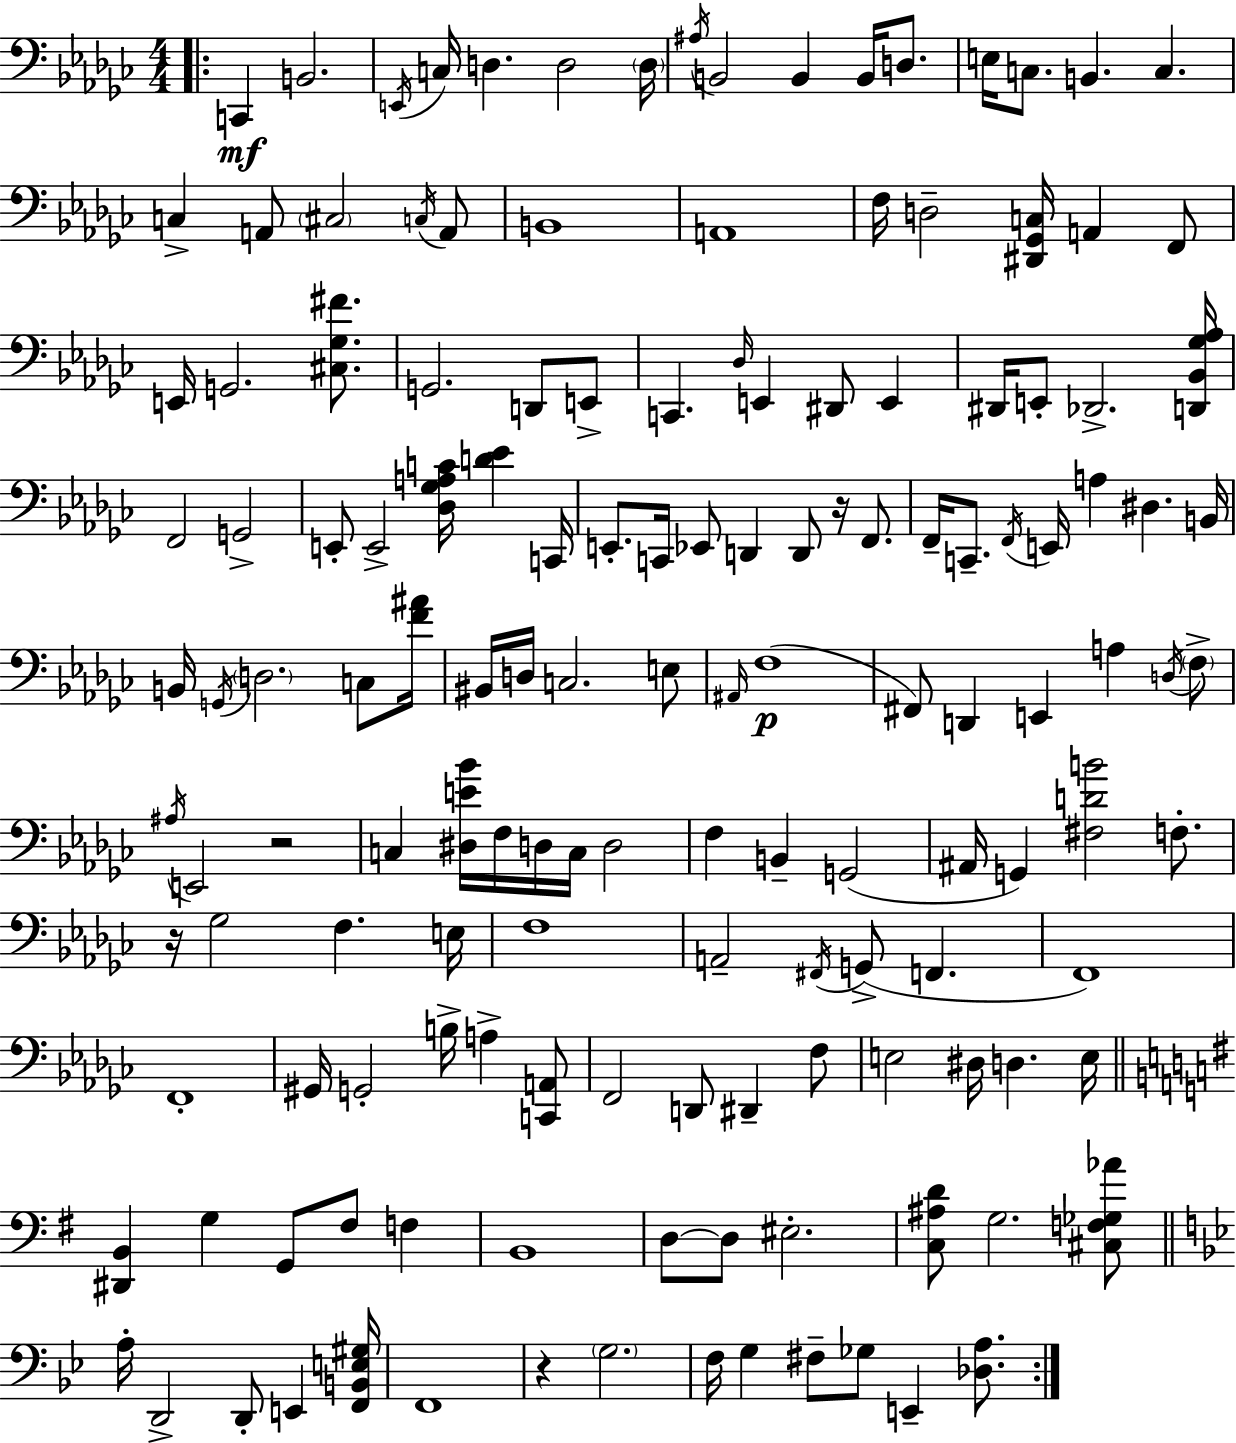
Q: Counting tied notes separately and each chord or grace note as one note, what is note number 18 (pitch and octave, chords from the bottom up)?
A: A2